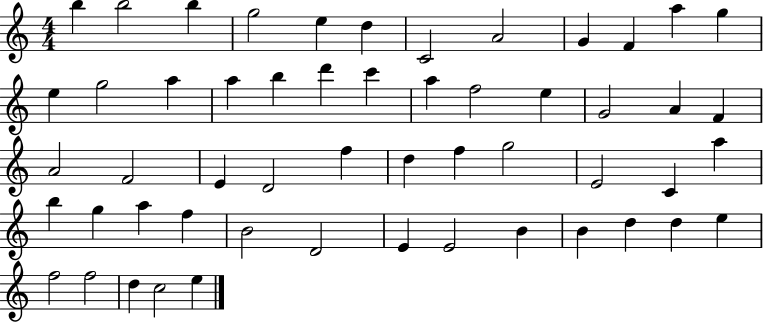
{
  \clef treble
  \numericTimeSignature
  \time 4/4
  \key c \major
  b''4 b''2 b''4 | g''2 e''4 d''4 | c'2 a'2 | g'4 f'4 a''4 g''4 | \break e''4 g''2 a''4 | a''4 b''4 d'''4 c'''4 | a''4 f''2 e''4 | g'2 a'4 f'4 | \break a'2 f'2 | e'4 d'2 f''4 | d''4 f''4 g''2 | e'2 c'4 a''4 | \break b''4 g''4 a''4 f''4 | b'2 d'2 | e'4 e'2 b'4 | b'4 d''4 d''4 e''4 | \break f''2 f''2 | d''4 c''2 e''4 | \bar "|."
}